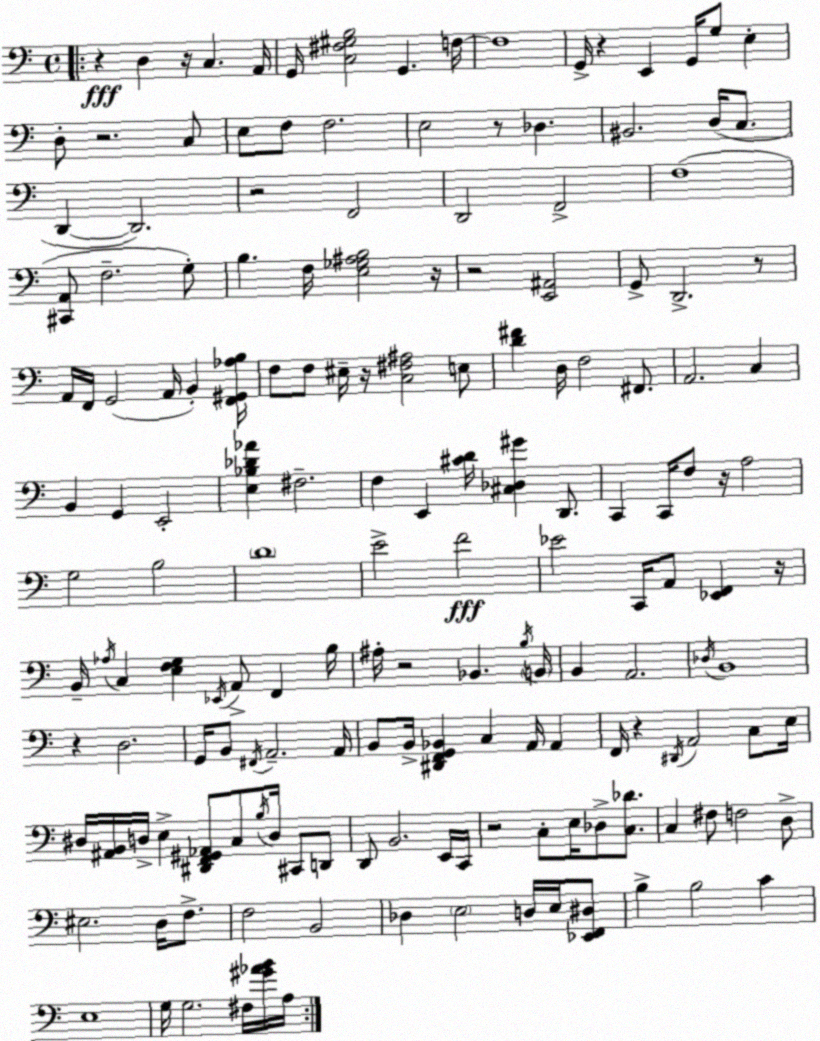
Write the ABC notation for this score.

X:1
T:
M:C
L:1/8
K:C clef=bass
|: !fff!z2 D,2 z/2 C,3 A,,/2 | G,,/2 [C,^F,^G,B,]4 =G,,3 =F,/2- | F,8 | !accent!G,,/2 z2 E,,2 G,,/2 G, .E,2 |
.D, z6 C, | E, F, F,6 | E,4 z _D,3 | ^B,,6 (D,/2 C,3/2 |
D,,2- D,,6) | z4 F,,4 | D,,4 !accent!F,,4 | (F,8 |
[^C,,A,,] !tenuto!F,6 .G,) | B,3 F,/2 [E,_G,^A,B,]4 z/2 | z4 [E,,^A,,]4 | !accent!G,, !accent!D,,6 z |
A,,/2 F,,/2 (G,,4 A,,/2 .B,,2) [F,,^G,,_A,B,]/2 | F, F, !tenuto!^E,/2 z/2 [C,^F,^A,]4 =E, | [D^F]2 D,/2 =F,4 ^F,,3/2 | A,,6 C,2 |
B,,2 G,,2 .E,,4 | [E,_B,_D_A]2 !tenuto!^F,6 | F,2 E,,2 [^CD]/2 [^C,_D,^G]2 =D,,3/2 | C,,2 C,,/2 F, z/2 A,4 |
G,4 B,4 | D8 | !accent!E4 !fff!F4 | _E4 C,,/2 A,, [_E,,F,,]2 z/2 |
!tenuto!B,,/2 {/_A,/2} C,2 [E,F,G,]2 {/_E,,/2} !accent!=A,, F,,2 B,/2 | .^A,/2 z4 _B,,3 {/=B,/2} =B,,/2 | B,,2 A,,6 | {/_D,/2} B,,8 |
z2 D,6 | G,,/2 B,, {/^F,,/2} !tenuto!A,,6 A,,/2 | B,, !accent!B,,/2 [^D,,F,,G,,_B,,]2 C,2 A,,/2 A,,2 | F,,/2 z2 {/^D,,/2} A,,4 C, E,/2 |
^D,/2 [^A,,B,,]/2 !accent!=D,/2 !accent!E,2 [^D,,F,,^G,,_A,,] C, {/B,/2} =D,/2 ^C,, =D,, | D,, B,,6 E,,/2 C,,/2 | z4 .C, E,/2 !accent!_D, [C,_D]3/2 | C,2 ^F, =F,4 !accent!D, |
^E,6 D,/2 !accent!F,3/2 | F,4 B,,4 | _D,2 E,4 =D,/2 E,/2 [_E,,F,,^D,] | !accent!B,2 B,4 C2 |
E,8 | G,/2 G,6 ^F,/2 [^G_AB]/2 =A,/2 :|